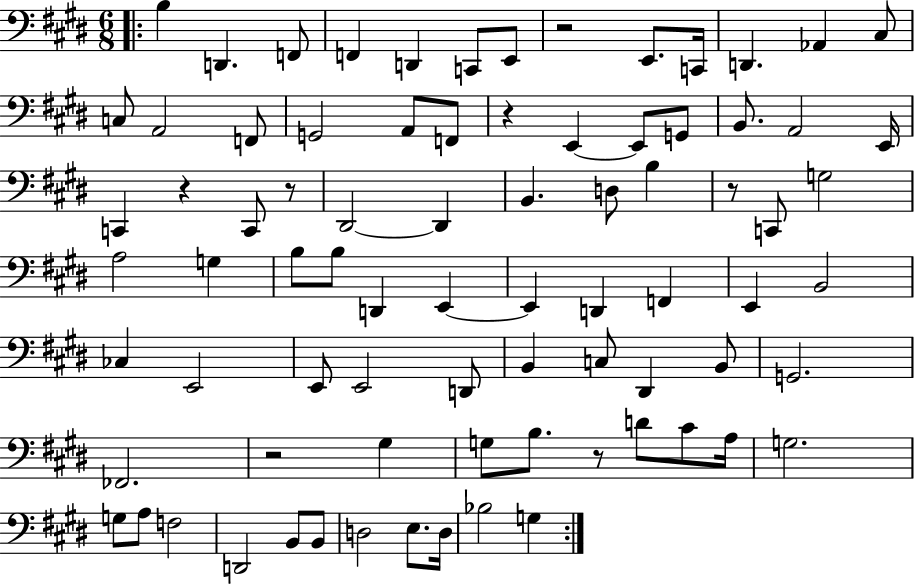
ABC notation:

X:1
T:
M:6/8
L:1/8
K:E clef=bass
|: B,2 =D,,3 =F,, | =F,,2 =D,,2 =C,, E,, | z4 E,,3/2 =C,,/2 | =D,,3 _A,,2 C, |
=C, A,,4 =F,, | =G,,4 A,, =F,, | z2 E,,2- E,, =G,, | B,,3/2 A,,4 E,,/2 |
=C,,2 z2 =C,, z | D,,4- D,,2 | B,,3 =D, B,2 | z =C,, =G,4 |
A,4 =G,2 | B, B, =D,,2 E,,2- | E,,2 =D,,2 =F,,2 | E,,2 B,,4 |
_C,2 E,,4 | E,, E,,4 =D,, | B,,2 =C, D,,2 B,, | =G,,6 |
_F,,6 | z4 G,2 | =G, B,3/2 z =D C A,/2 | =G,6 |
=G, A, =F,4 | =D,,4 B,, B,, | =D,4 E,3/2 =D,/2 | _B,4 =G,2 :|